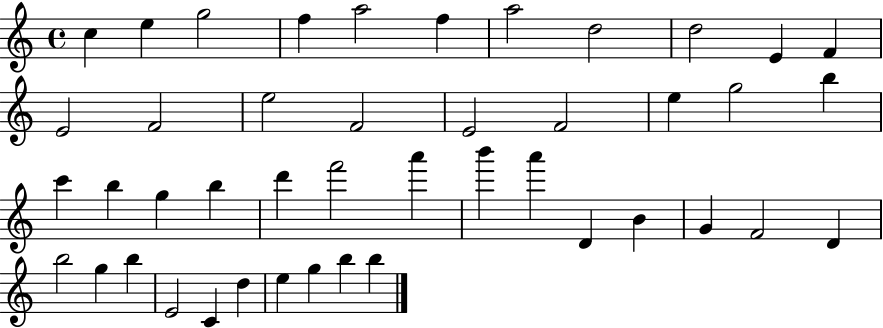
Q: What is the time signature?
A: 4/4